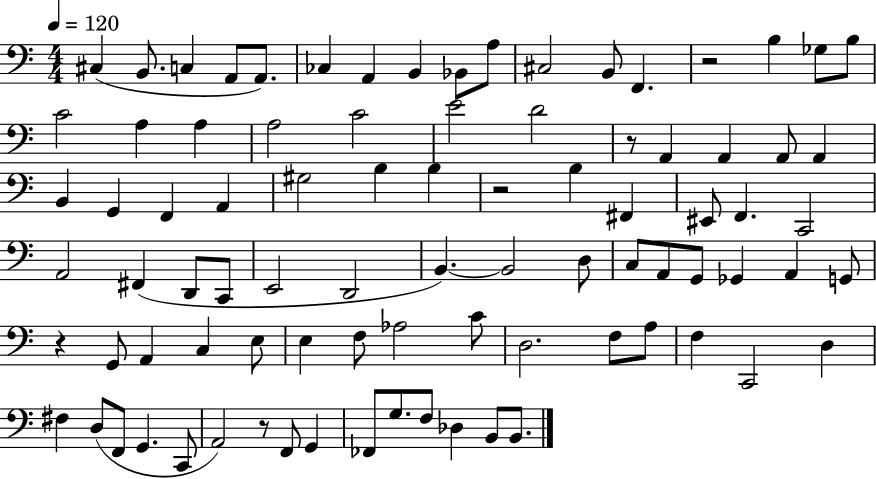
X:1
T:
M:4/4
L:1/8
Q:1/4=120
K:C clef=bass
(^C,2 B,,3/2 =C,2 A,, A,,3/2) | _C,2 A,,2 B,,2 _B,, A, | ^C,4 B,, F,,3 | z4 B,2 _G, B, |
C4 A,2 A,2 | A,4 C4 | E4 D4 | z A,,2 A,,2 A,, A,,2 |
B,,2 G,,2 F,,2 A,,2 | ^G,4 B,2 B,2 | z4 B,2 ^F,,2 | ^E,, F,,3 C,,4 |
A,,4 (^F,,2 D,, C,, | E,,4 D,,4 | B,,3-) B,,4 D, | C, A,, G,, _G,,2 A,,2 =G,, |
z2 G,, A,,2 C,2 E, | E,2 F, _A,4 C | D,6 F, A, | F,2 C,,4 D,2 |
^F,2 (D, =F,, G,,3 C,, | A,,4) z F,, G,,2 | _F,, G,3/2 =F, _D,2 B,, B,,3/2 |]